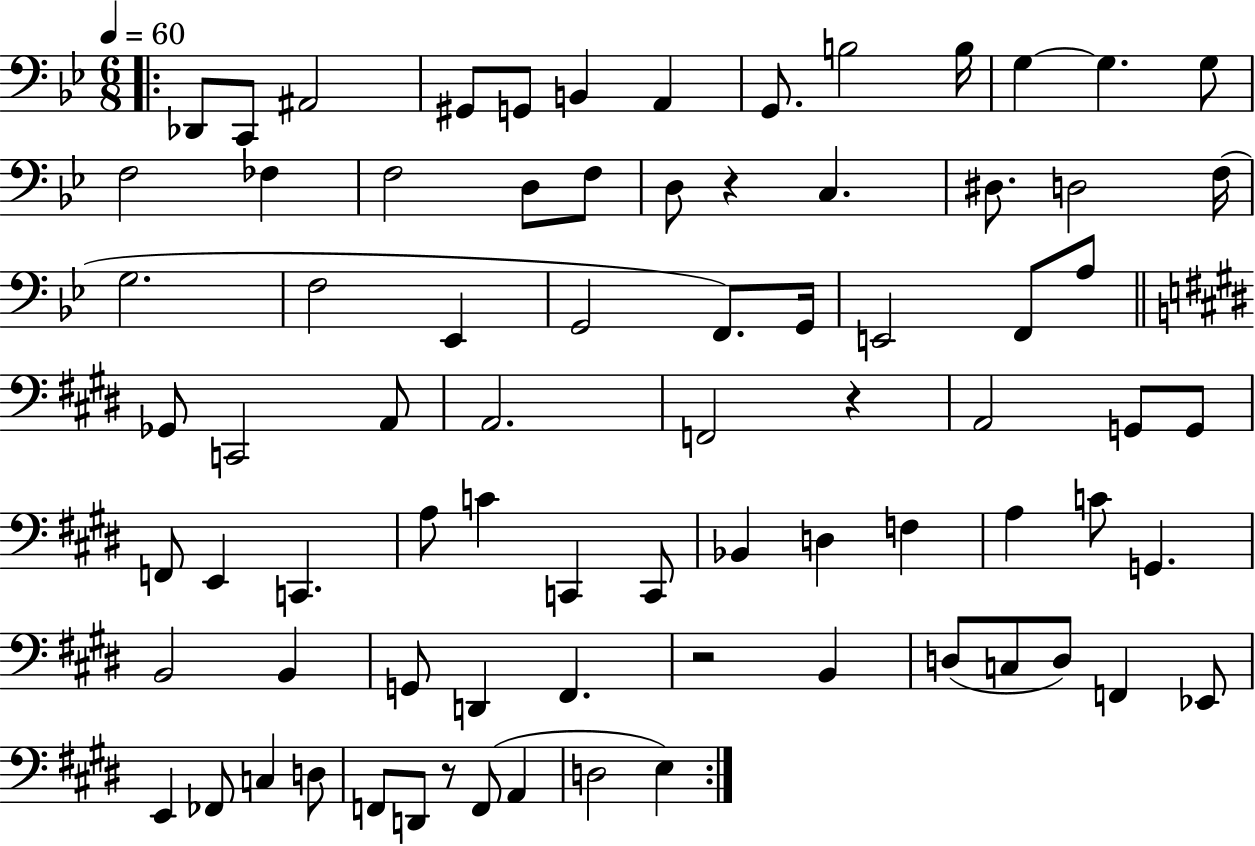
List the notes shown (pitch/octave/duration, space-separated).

Db2/e C2/e A#2/h G#2/e G2/e B2/q A2/q G2/e. B3/h B3/s G3/q G3/q. G3/e F3/h Fb3/q F3/h D3/e F3/e D3/e R/q C3/q. D#3/e. D3/h F3/s G3/h. F3/h Eb2/q G2/h F2/e. G2/s E2/h F2/e A3/e Gb2/e C2/h A2/e A2/h. F2/h R/q A2/h G2/e G2/e F2/e E2/q C2/q. A3/e C4/q C2/q C2/e Bb2/q D3/q F3/q A3/q C4/e G2/q. B2/h B2/q G2/e D2/q F#2/q. R/h B2/q D3/e C3/e D3/e F2/q Eb2/e E2/q Fb2/e C3/q D3/e F2/e D2/e R/e F2/e A2/q D3/h E3/q